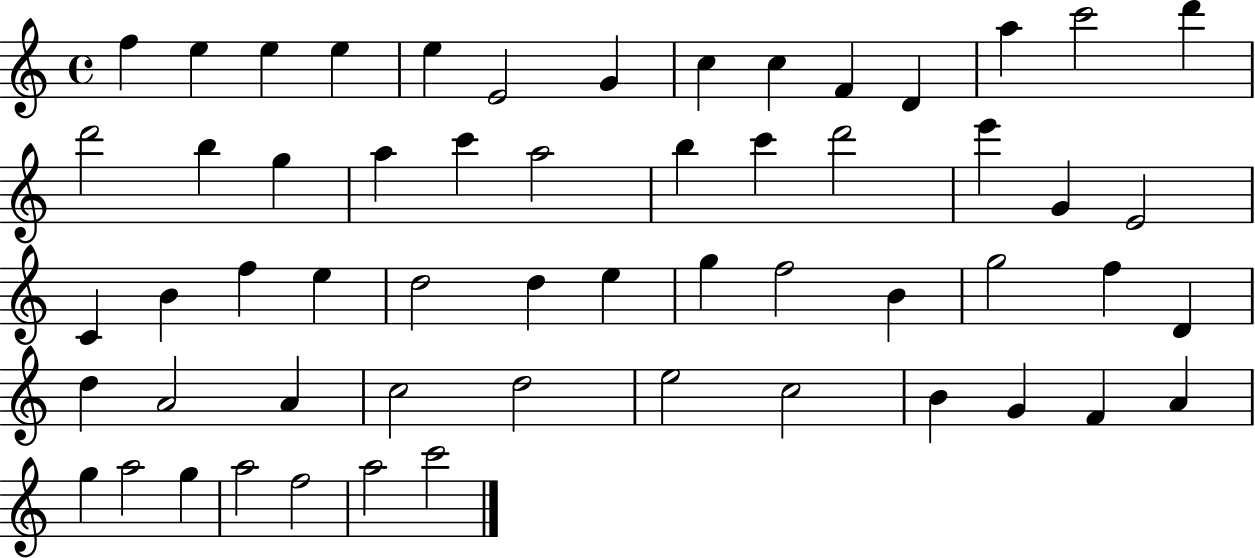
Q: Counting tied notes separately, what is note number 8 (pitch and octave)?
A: C5